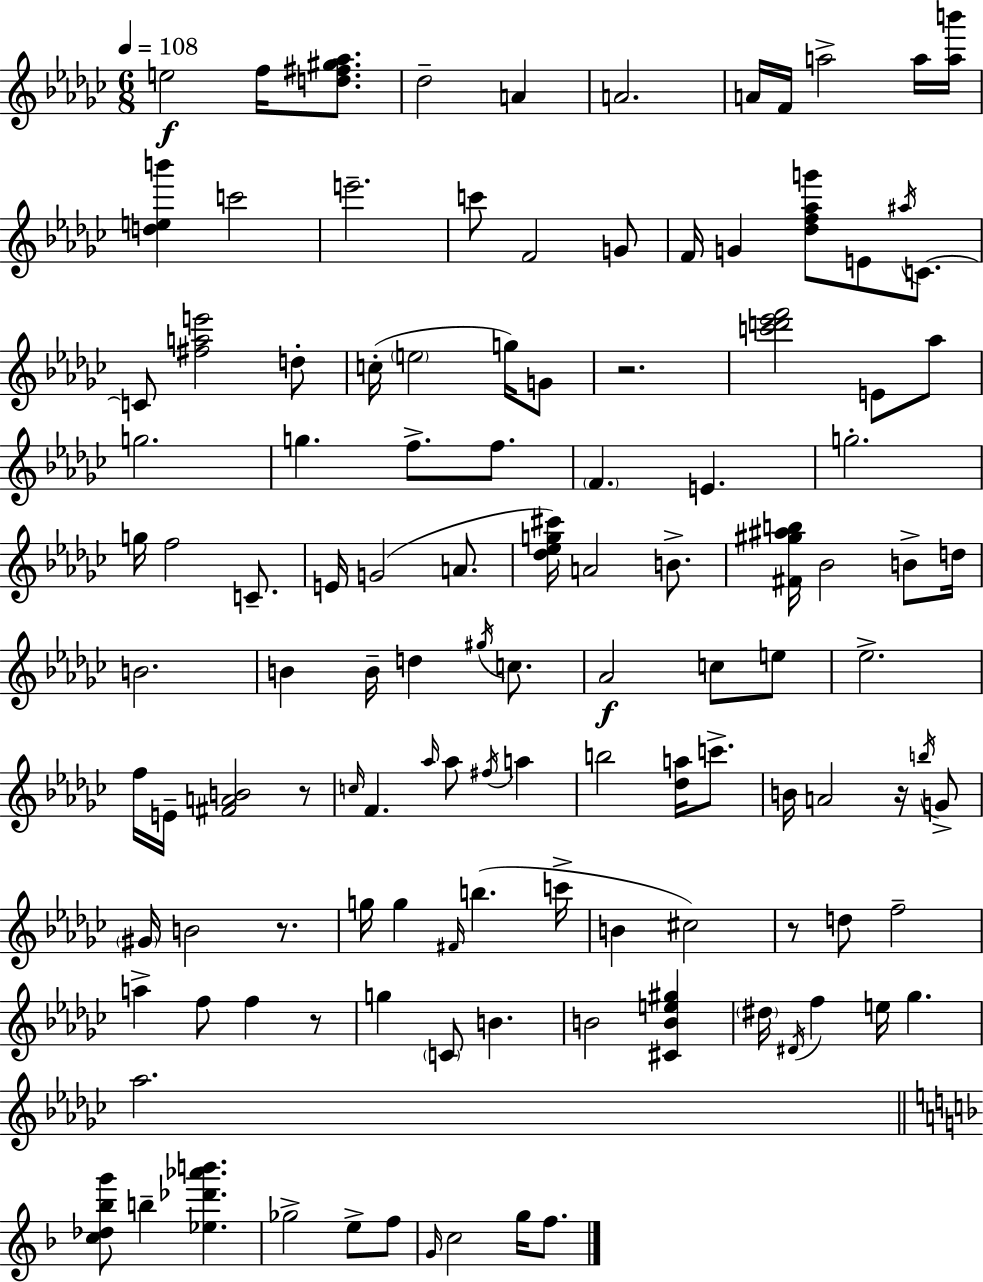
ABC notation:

X:1
T:
M:6/8
L:1/8
Q:1/4=108
K:Ebm
!f!=e4 f/2 [=d^f^ga]3/2 | !tenuto!d4 =A2 | =A6 | =A/2 F/2 !accent!=a4 =a/2 [=a=b']/2 |
[=d=e=b']2 =c'4 | !tenuto!=e'6 | =c' F4 =G | F/2 =G2 [dfa=g'] =E {/^a/2} =C3/2- |
=C [^f=a=e']4 .=d | (.=c/2 =e4 =g/2) =G | z6 | [=c'=d'e'f']4 =E a |
=g6 | =g3 !accent!f3/2 f3/2 | F3 =E3 | .=g6 |
=g/2 f4 !tenuto!=C3/2 | =E/2 (=G4 =A3/2 | [de=g^c']/2) =A4 !accent!=B3/2 | [^F^g^a=b]/2 _B4 !accent!=B =d/2 |
=B6 | =B2 !tenuto!=B/2 =d2 {/^g/2} =c3/2 | !f!A4 =c =e | !accent!e6 |
f/2 !tenuto!=E/2 [^F=A=B]4 z | {=c/2} F3 {a/2} a {/^f/2} =a2 | =b4 [d=a]/2 !accent!=c'3/2 | =B/2 =A4 z/2 {/=b/2} !accent!=G |
^G/2 =B4 z3/2 | =g/2 =g2 {^F/2} (=b3 !accent!=c'/2 | =B2 ^c4) | z =d !tenuto!f4 |
!accent!=a2 f f2 z | =g2 =C =B3 | =B4 [^C=B=e^g]2 | ^d/2 {/^D/2} f2 =e/2 g3 |
a6 ||
K:Dm
[c_dbg'] !tenuto!=b2 [_e_d'_a'=b']3 | !accent!_g4 !accent!e f | {G/2} c4 g/2 f3/2 |]